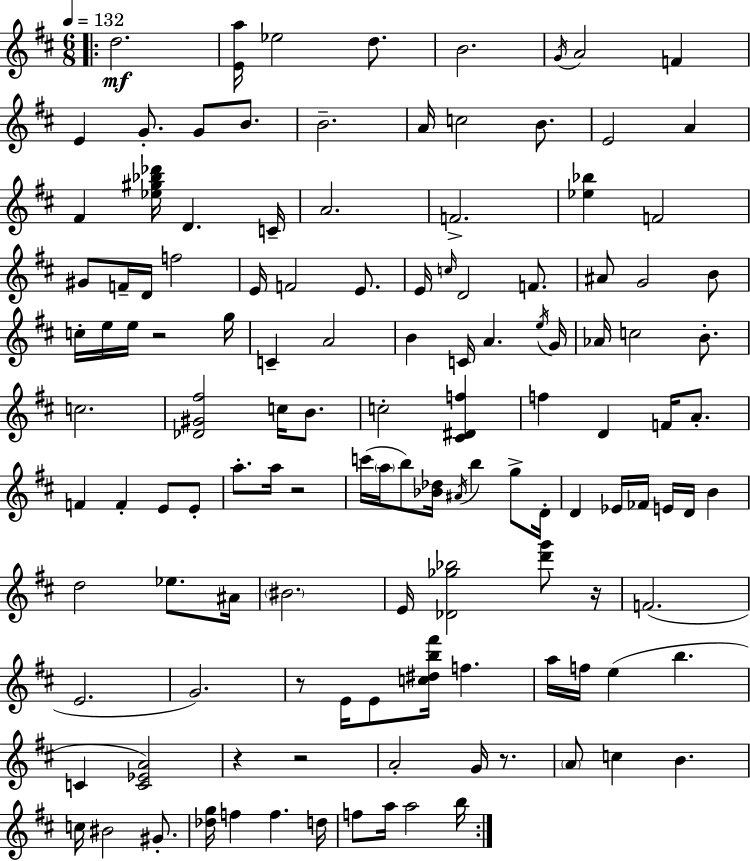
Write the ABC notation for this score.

X:1
T:
M:6/8
L:1/8
Q:1/4=132
K:D
|: !mf!d6 | [Ea]/2 _e4 d3/2 | B6 | {/G/2} A4 =F2 |
E2 .G3/2 G B3/2 | !tenuto!B6 | A/2 =c4 B3/2 | E4 A2 |
F2 [_e^g_b_d']/2 =D3 !tenuto!=C/2 | A6 | !accent!=F6 | [_e_b]2 =F4 |
^G !tenuto!=F/2 D/2 =f4 | E/2 =F4 E3/2 | E/2 {=c/2} D4 =F3/2 | ^A G4 B |
.=c/2 e/2 e/2 z4 g/2 | !tenuto!=C2 A4 | B2 =C/2 A3 {/e/2} G/2 | _A/2 =c4 .B3/2 |
=c6 | [_D^Gf]4 =c/2 B3/2 | .=c4 [^C^D=f]2 | =f2 D2 =F/2 .A3/2 |
=F2 .=F2 E .E | .a3/2 a/2 z4 | (=c'/2 a/2 b) [_B_d]/2 {/^A/2} =b2 !accent!g .=D/2 | D2 _E/2 _F/2 =E/2 D/2 B2 |
d4 _e3/2 ^A/2 | ^B6 | E/2 [_D_g_b]4 [=d'=g'] z/2 | (=F6 |
E6 | G6) | z E/2 E [=c^dbf']/2 =f3 | a/2 =f/2 (e2 b3 |
=C2 [=C_EA]4) | z2 z4 | .A4 G/2 z3/2 | A =c2 B3 |
=c/2 ^B4 .^G3/2 | [_dg]/2 =f2 =f3 =d/2 | =f a/2 a4 b/2 :|